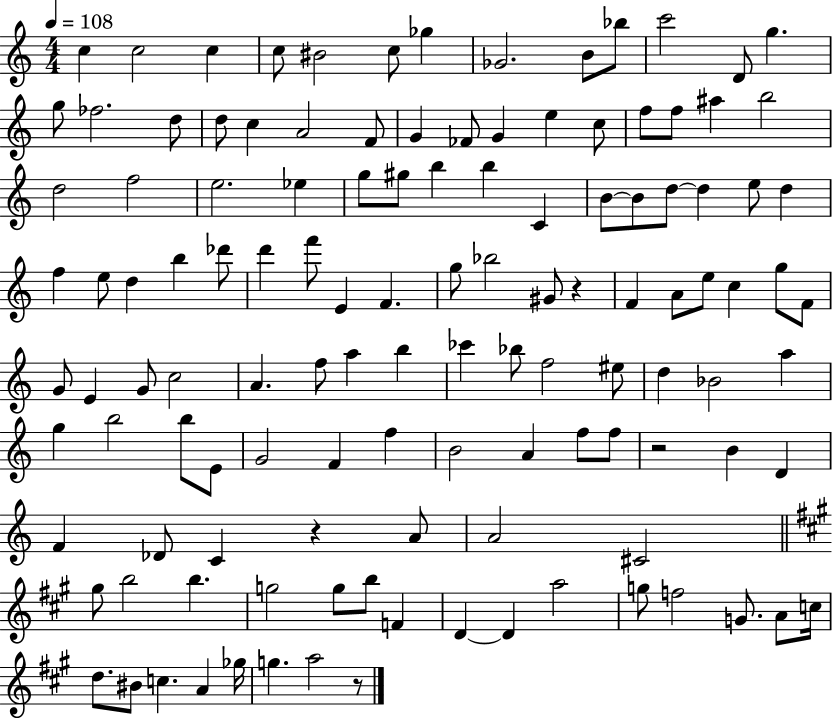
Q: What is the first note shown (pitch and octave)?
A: C5